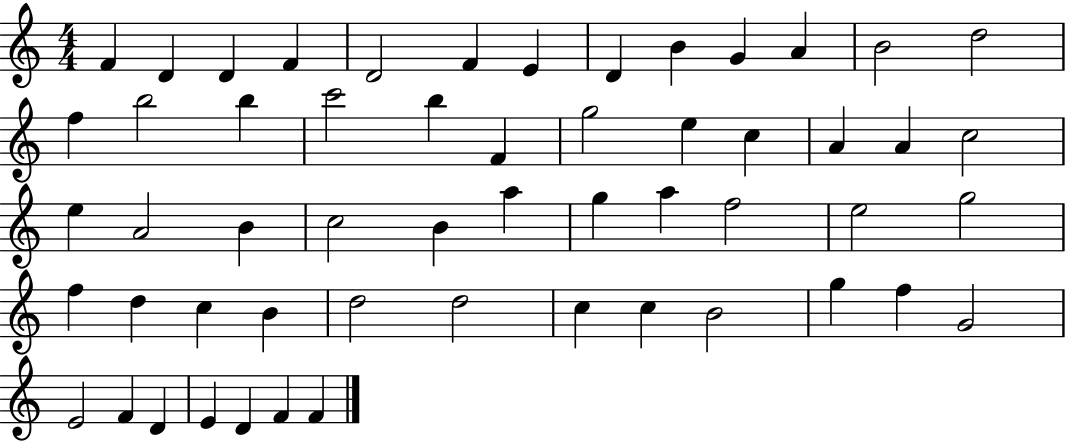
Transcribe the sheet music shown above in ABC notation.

X:1
T:
M:4/4
L:1/8
K:C
F2 D2 D2 F2 | D4 F2 E2 | D2 B2 G2 A2 | B4 d4 |
f2 b4 b2 | c'4 b2 F2 | g4 e2 c2 | A2 A2 c4 |
e2 A4 B2 | c4 B2 a2 | g2 a2 f4 | e4 g4 |
f2 d2 c2 B2 | d4 d4 | c2 c2 B4 | g2 f2 G4 |
E4 F2 D2 | E2 D2 F2 F2 |]